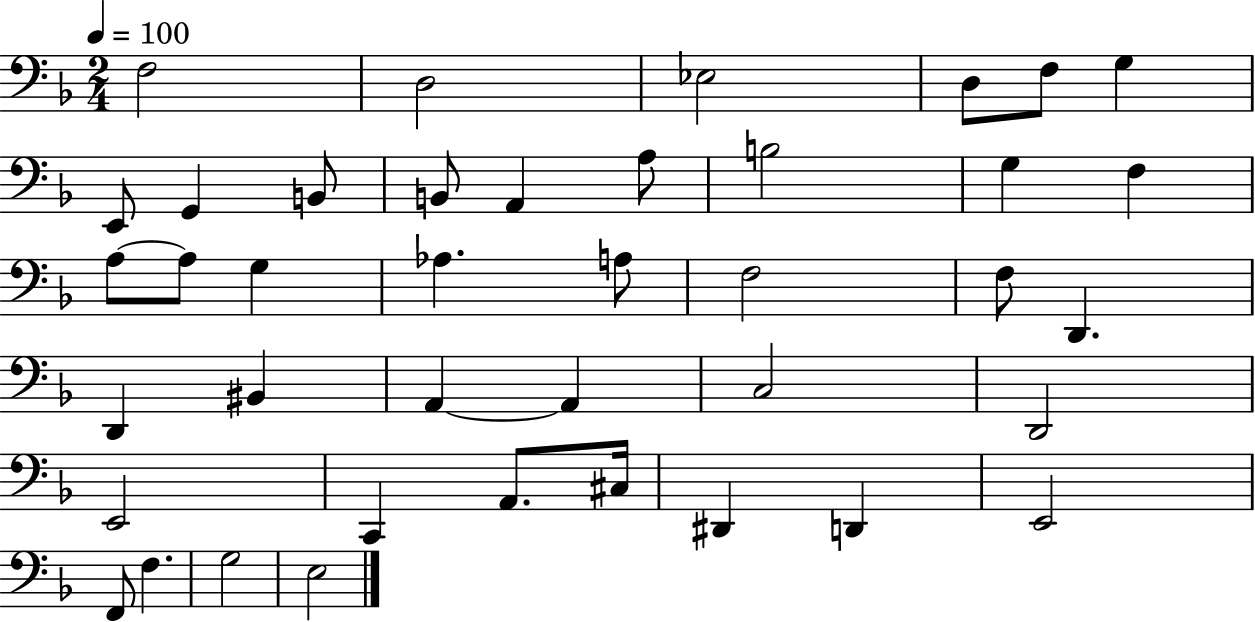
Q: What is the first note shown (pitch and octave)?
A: F3